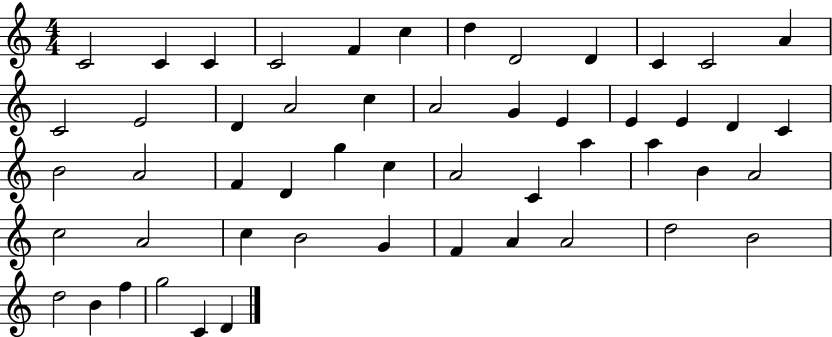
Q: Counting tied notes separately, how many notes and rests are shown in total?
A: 52